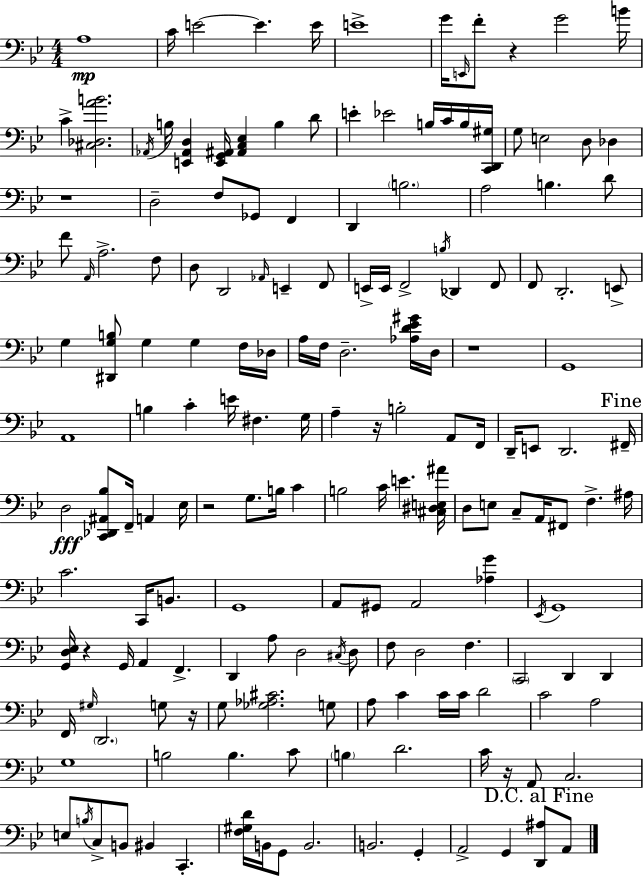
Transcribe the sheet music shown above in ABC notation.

X:1
T:
M:4/4
L:1/8
K:Gm clef=bass
!mp!A,8 | C/2 =E4- =E3 =E/2 | !accent!=E8 | G/2 {=E,,/2} .F z2 G4 =B/2 |
!accent!C2 [^C,_D,A=B]6 | {/_A,,/2} =B,/2 [=E,,_A,,D,]2 [=E,,G,,^A,,]/2 [^A,,C,_E,]2 =B,2 D | .=E2 _E4 =B,/2 C/2 =B,/2 [C,,D,,^G,]/2 | G, =E,4 D, _D,2 |
z8 | !tenuto!D,4 F, _G,, F,,2 | D,,2 =B,6 | A,4 =B,3 D |
F {A,,/2} !accent!A,6 F, | D, D,,4 {_A,,/2} !tenuto!=E,,2 F,, | !accent!=E,,/2 =E,,/2 !accent!F,,4 {/=B,/2} _D,,2 F,, | F,, .D,,6 !accent!=E,, |
G,2 [^D,,G,=B,] G,2 G,2 F,/2 _D,/2 | A,/2 F,/2 !tenuto!D,6 [_A,DE^G]/2 D,/2 | z8 | G,,8 |
A,,8 | =B,2 .C2 =E/2 ^F,3 G,/2 | !tenuto!A,2 z/2 .=B,4 A,, F,,/2 | !tenuto!D,,/2 =E,, D,,6 !tenuto!^F,,/2 "^Fine"|
!fff!D,4 [C,,_D,,^A,,B,] !tenuto!F,,/2 =A,,2 E,/2 | z4 G,3/2 =B,/2 C2 | =B,4 C/2 =E3 [^C,^D,=E,^A]/2 | D, =E, !tenuto!C, A,,/2 ^F,, !accent!=F,3 ^A,/2 |
C6 C,,/2 =B,,3/2 | G,,8 | A,, ^G,, A,,4 [_A,=G]2 | {/E,,/2} G,,8 |
[G,,D,E,]/2 z2 G,,/2 A,,2 !accent!F,,3 | D,,2 A, D,4 {/^C,/2} D, | F, D,4 F,3 | C,,4 D,,2 D,,2 |
F,,/2 {^G,/2} D,,6 =G, z/2 | G, [_G,_A,^C]6 =G, | A, C2 C/2 C/2 D4 | C4 A,4 |
G,8 | =B,4 =B,3 C | =B,2 D6 | C/2 z/2 A,, C,6 |
=E, {/=B,/2} !accent!C, =B,, ^B,,2 .C,,3 | [F,^G,D]/2 =B,,/2 =G,, =B,,6 | =B,,6 .G,,2 | !accent!A,,4 G,,2 [D,,^A,] =A,, "^D.C. al Fine"|]